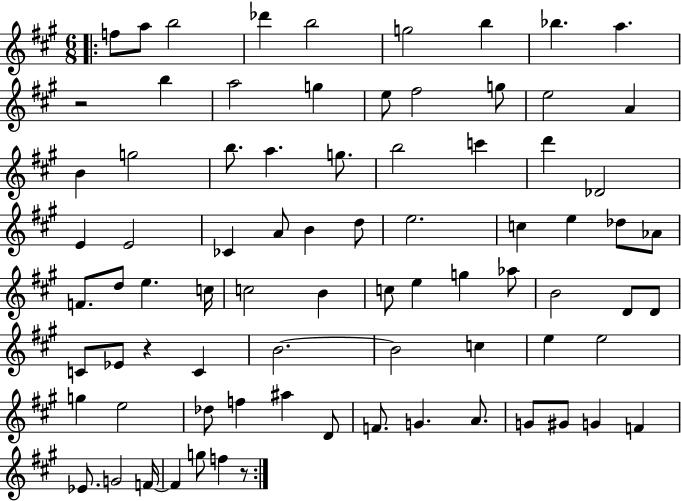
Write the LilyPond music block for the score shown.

{
  \clef treble
  \numericTimeSignature
  \time 6/8
  \key a \major
  \repeat volta 2 { \bar ".|:" f''8 a''8 b''2 | des'''4 b''2 | g''2 b''4 | bes''4. a''4. | \break r2 b''4 | a''2 g''4 | e''8 fis''2 g''8 | e''2 a'4 | \break b'4 g''2 | b''8. a''4. g''8. | b''2 c'''4 | d'''4 des'2 | \break e'4 e'2 | ces'4 a'8 b'4 d''8 | e''2. | c''4 e''4 des''8 aes'8 | \break f'8. d''8 e''4. c''16 | c''2 b'4 | c''8 e''4 g''4 aes''8 | b'2 d'8 d'8 | \break c'8 ees'8 r4 c'4 | b'2.~ | b'2 c''4 | e''4 e''2 | \break g''4 e''2 | des''8 f''4 ais''4 d'8 | f'8. g'4. a'8. | g'8 gis'8 g'4 f'4 | \break ees'8. g'2 f'16~ | f'4 g''8 f''4 r8 | }
}